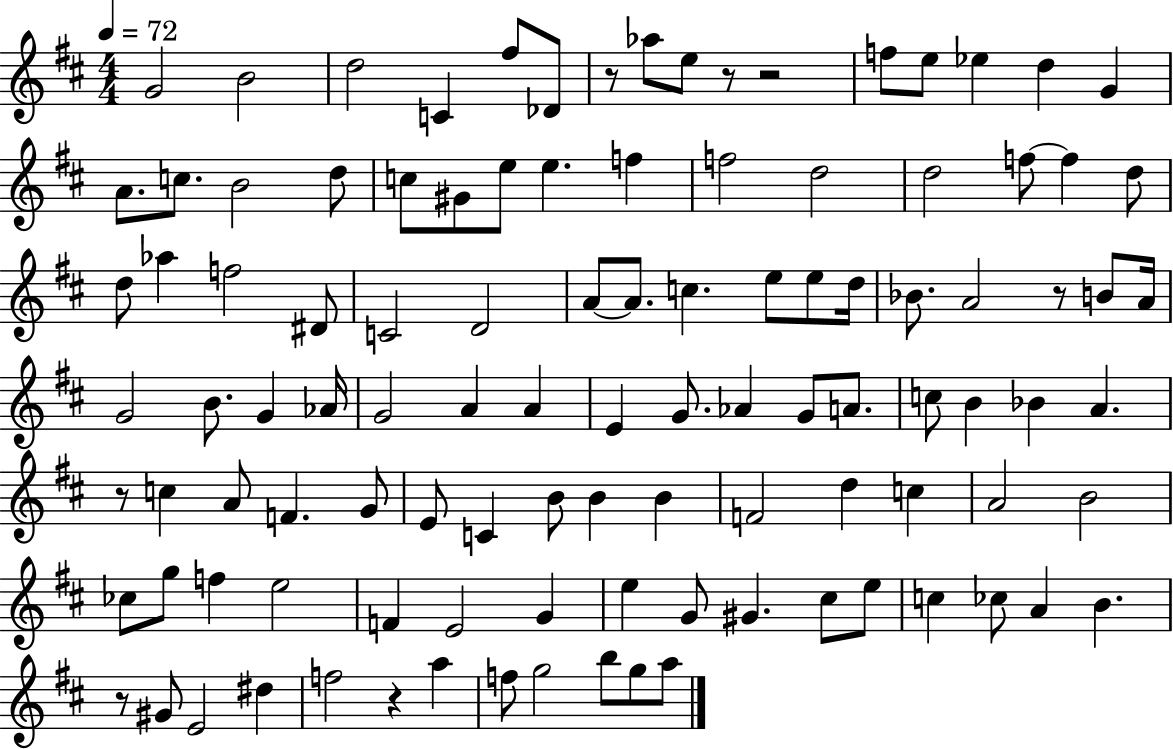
{
  \clef treble
  \numericTimeSignature
  \time 4/4
  \key d \major
  \tempo 4 = 72
  g'2 b'2 | d''2 c'4 fis''8 des'8 | r8 aes''8 e''8 r8 r2 | f''8 e''8 ees''4 d''4 g'4 | \break a'8. c''8. b'2 d''8 | c''8 gis'8 e''8 e''4. f''4 | f''2 d''2 | d''2 f''8~ f''4 d''8 | \break d''8 aes''4 f''2 dis'8 | c'2 d'2 | a'8~ a'8. c''4. e''8 e''8 d''16 | bes'8. a'2 r8 b'8 a'16 | \break g'2 b'8. g'4 aes'16 | g'2 a'4 a'4 | e'4 g'8. aes'4 g'8 a'8. | c''8 b'4 bes'4 a'4. | \break r8 c''4 a'8 f'4. g'8 | e'8 c'4 b'8 b'4 b'4 | f'2 d''4 c''4 | a'2 b'2 | \break ces''8 g''8 f''4 e''2 | f'4 e'2 g'4 | e''4 g'8 gis'4. cis''8 e''8 | c''4 ces''8 a'4 b'4. | \break r8 gis'8 e'2 dis''4 | f''2 r4 a''4 | f''8 g''2 b''8 g''8 a''8 | \bar "|."
}